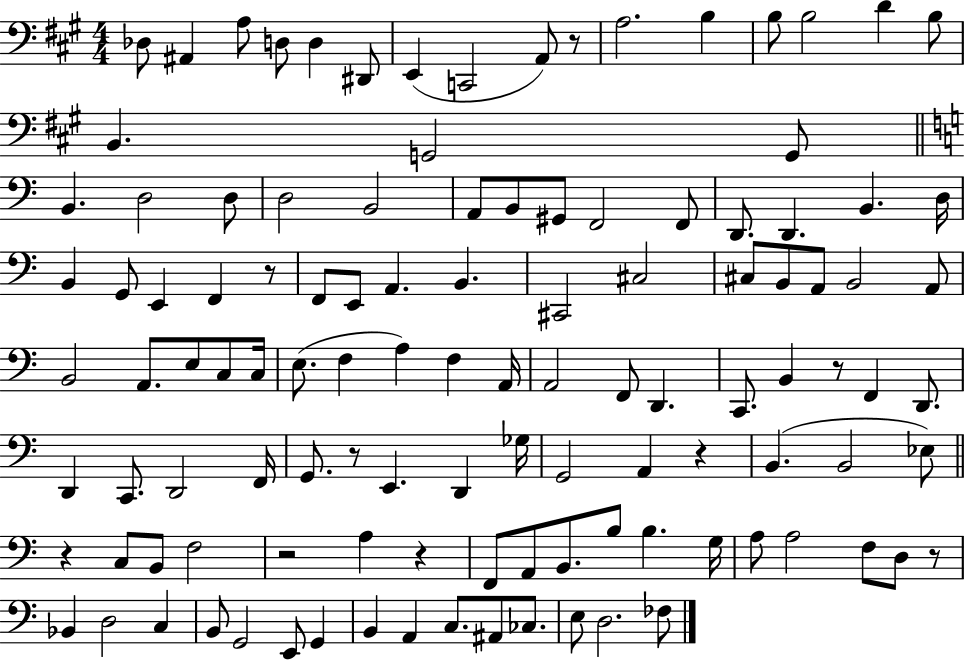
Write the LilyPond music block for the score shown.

{
  \clef bass
  \numericTimeSignature
  \time 4/4
  \key a \major
  des8 ais,4 a8 d8 d4 dis,8 | e,4( c,2 a,8) r8 | a2. b4 | b8 b2 d'4 b8 | \break b,4. g,2 g,8 | \bar "||" \break \key a \minor b,4. d2 d8 | d2 b,2 | a,8 b,8 gis,8 f,2 f,8 | d,8. d,4. b,4. d16 | \break b,4 g,8 e,4 f,4 r8 | f,8 e,8 a,4. b,4. | cis,2 cis2 | cis8 b,8 a,8 b,2 a,8 | \break b,2 a,8. e8 c8 c16 | e8.( f4 a4) f4 a,16 | a,2 f,8 d,4. | c,8. b,4 r8 f,4 d,8. | \break d,4 c,8. d,2 f,16 | g,8. r8 e,4. d,4 ges16 | g,2 a,4 r4 | b,4.( b,2 ees8) | \break \bar "||" \break \key c \major r4 c8 b,8 f2 | r2 a4 r4 | f,8 a,8 b,8. b8 b4. g16 | a8 a2 f8 d8 r8 | \break bes,4 d2 c4 | b,8 g,2 e,8 g,4 | b,4 a,4 c8. ais,8 ces8. | e8 d2. fes8 | \break \bar "|."
}